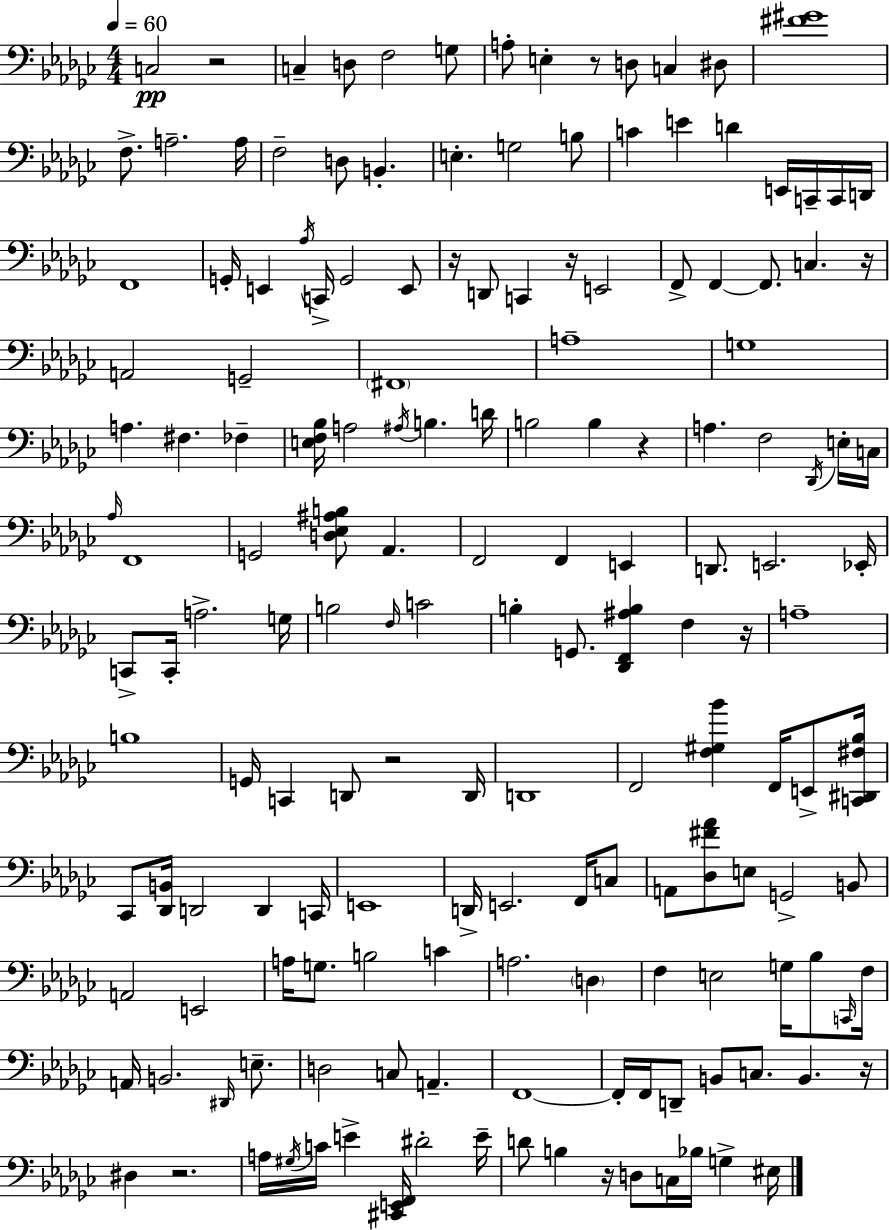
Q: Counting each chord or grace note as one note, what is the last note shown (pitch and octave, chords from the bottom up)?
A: E#3